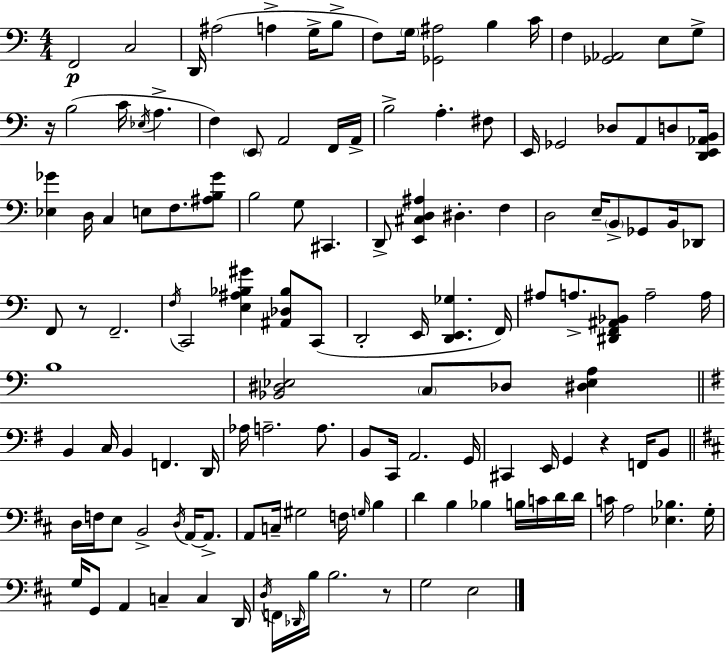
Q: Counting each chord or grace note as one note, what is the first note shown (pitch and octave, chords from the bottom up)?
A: F2